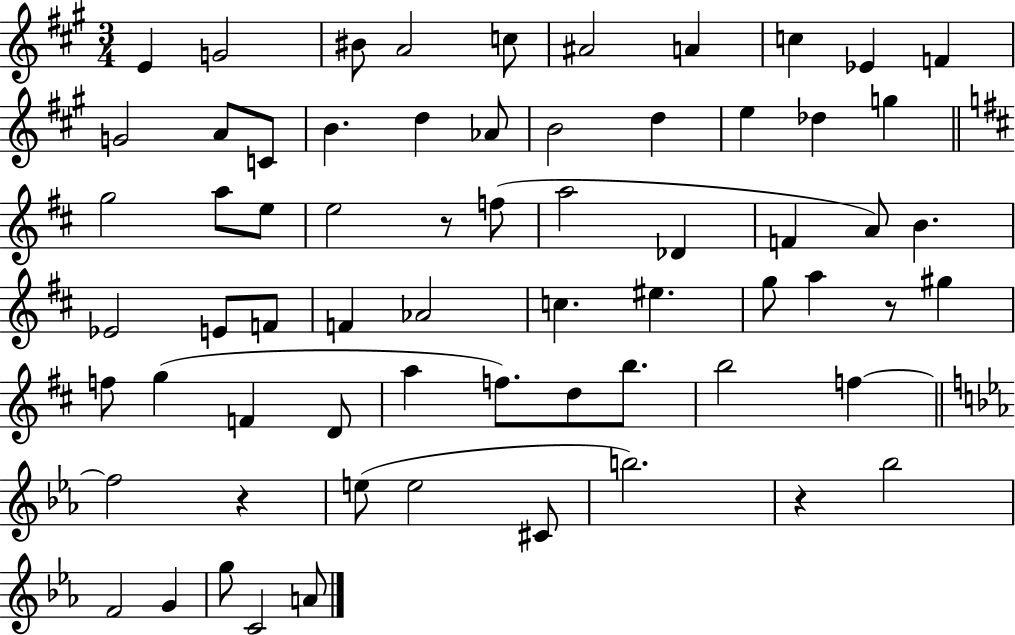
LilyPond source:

{
  \clef treble
  \numericTimeSignature
  \time 3/4
  \key a \major
  e'4 g'2 | bis'8 a'2 c''8 | ais'2 a'4 | c''4 ees'4 f'4 | \break g'2 a'8 c'8 | b'4. d''4 aes'8 | b'2 d''4 | e''4 des''4 g''4 | \break \bar "||" \break \key d \major g''2 a''8 e''8 | e''2 r8 f''8( | a''2 des'4 | f'4 a'8) b'4. | \break ees'2 e'8 f'8 | f'4 aes'2 | c''4. eis''4. | g''8 a''4 r8 gis''4 | \break f''8 g''4( f'4 d'8 | a''4 f''8.) d''8 b''8. | b''2 f''4~ | \bar "||" \break \key c \minor f''2 r4 | e''8( e''2 cis'8 | b''2.) | r4 bes''2 | \break f'2 g'4 | g''8 c'2 a'8 | \bar "|."
}